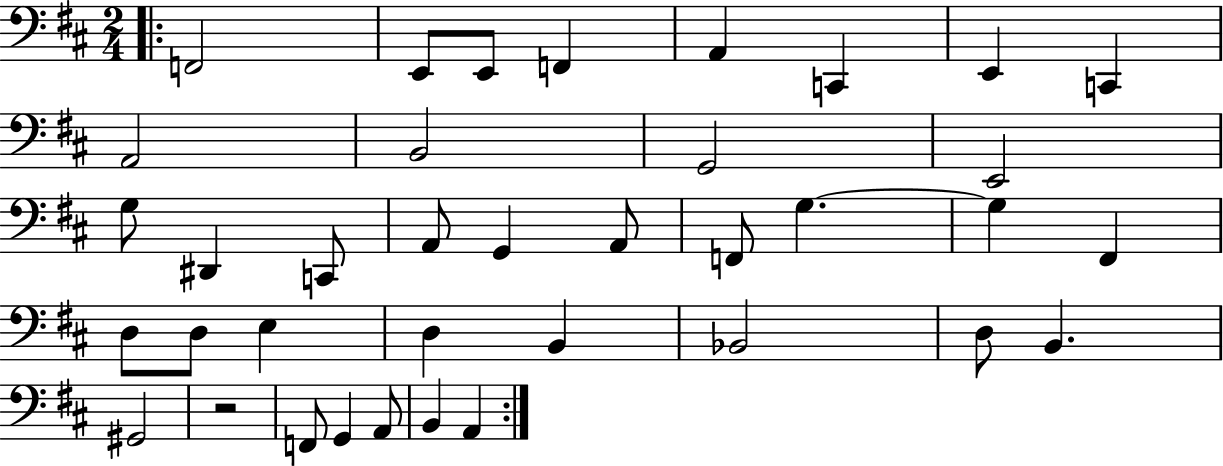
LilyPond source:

{
  \clef bass
  \numericTimeSignature
  \time 2/4
  \key d \major
  \repeat volta 2 { \bar ".|:" f,2 | e,8 e,8 f,4 | a,4 c,4 | e,4 c,4 | \break a,2 | b,2 | g,2 | e,2 | \break g8 dis,4 c,8 | a,8 g,4 a,8 | f,8 g4.~ | g4 fis,4 | \break d8 d8 e4 | d4 b,4 | bes,2 | d8 b,4. | \break gis,2 | r2 | f,8 g,4 a,8 | b,4 a,4 | \break }
}